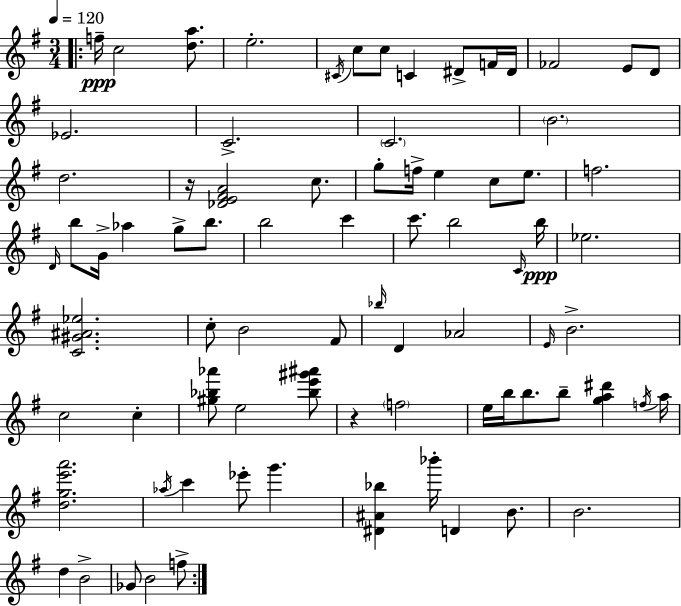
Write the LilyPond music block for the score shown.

{
  \clef treble
  \numericTimeSignature
  \time 3/4
  \key g \major
  \tempo 4 = 120
  \repeat volta 2 { \bar ".|:" f''16--\ppp c''2 <d'' a''>8. | e''2.-. | \acciaccatura { cis'16 } c''8 c''8 c'4 dis'8-> f'16 dis'16 | fes'2 e'8 d'8 | \break ees'2. | c'2.-> | \parenthesize c'2. | \parenthesize b'2. | \break d''2. | r16 <des' e' fis' a'>2 c''8. | g''8-. f''16-> e''4 c''8 e''8. | f''2. | \break \grace { d'16 } b''8 g'16-> aes''4 g''8-> b''8. | b''2 c'''4 | c'''8. b''2 \grace { c'16 } b''16\ppp | ees''2. | \break <c' gis' ais' ees''>2. | c''8-. b'2 fis'8 | \grace { bes''16 } d'4 aes'2 | \grace { e'16 } b'2.-> | \break c''2 c''4-. | <gis'' bes'' aes'''>8 e''2 <bes'' e''' gis''' ais'''>8 | r4 \parenthesize f''2 | e''16 b''16 b''8. b''8-- <g'' a'' dis'''>4 \acciaccatura { f''16 } a''16 | \break <d'' g'' e''' a'''>2. | \acciaccatura { aes''16 } c'''4 ees'''8-. g'''4. | <dis' ais' bes''>4 bes'''16-. d'4 b'8. | b'2. | \break d''4 b'2-> | ges'8 b'2 f''8-> | }
}